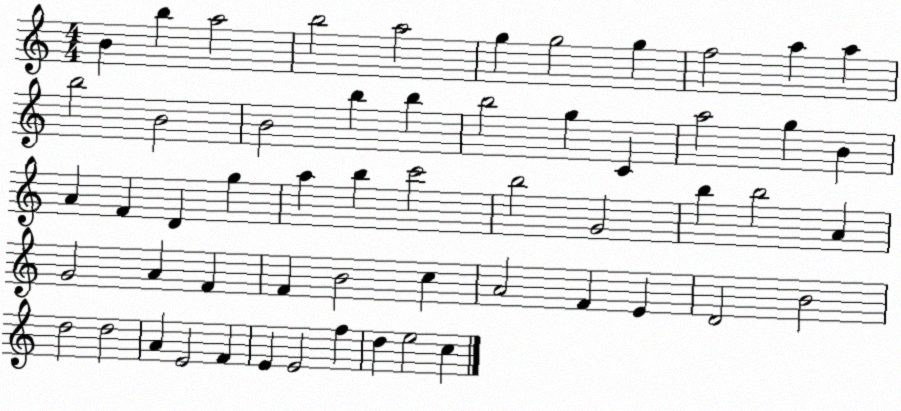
X:1
T:
M:4/4
L:1/8
K:C
B2 b2 a4 | b4 a4 | g2 g4 g2 | f4 a2 a2 |
b4 B4 | B4 b2 b2 | b4 g2 C2 | a4 g2 B2 |
A2 F2 D2 g2 | a2 b2 c'4 | b4 G4 | b2 b4 A2 |
G4 A2 F2 | F2 B4 c2 | A4 F2 E2 | D4 B4 |
d4 d4 | A2 E4 F2 | E2 E4 f2 | d2 e4 c2 |]